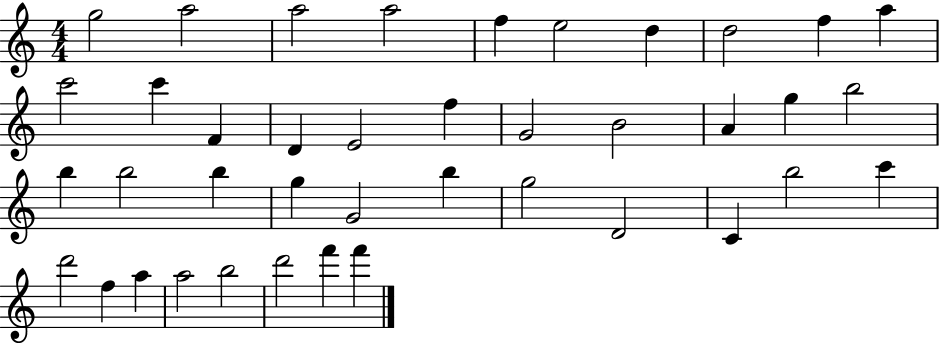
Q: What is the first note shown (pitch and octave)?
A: G5